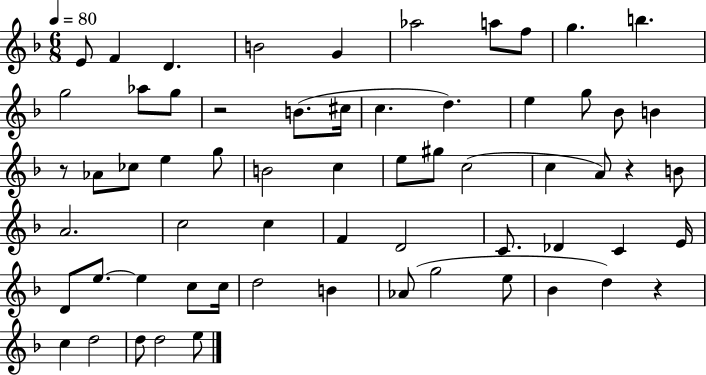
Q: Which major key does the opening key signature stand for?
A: F major